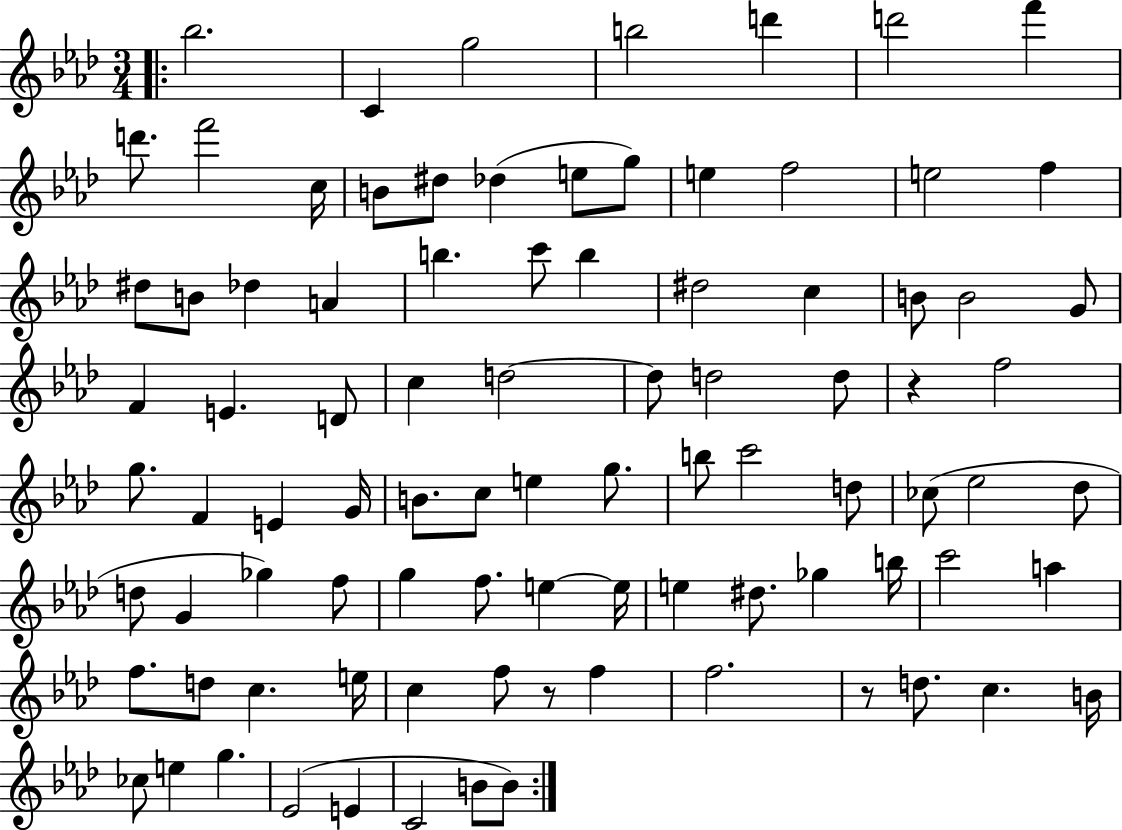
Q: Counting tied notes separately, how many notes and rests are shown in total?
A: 90